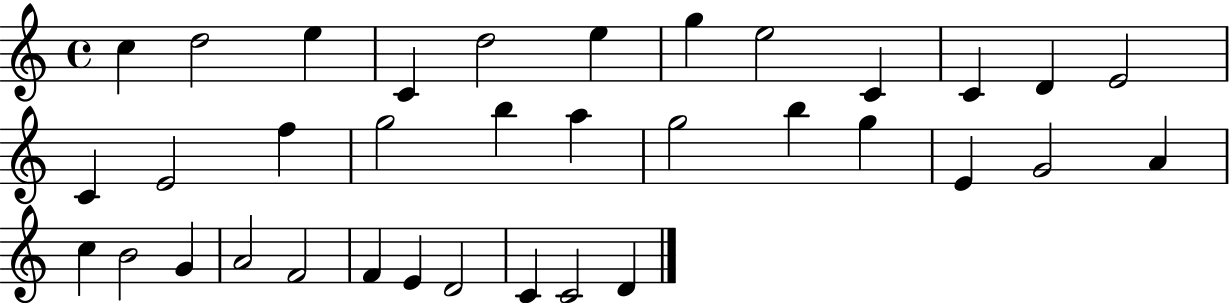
{
  \clef treble
  \time 4/4
  \defaultTimeSignature
  \key c \major
  c''4 d''2 e''4 | c'4 d''2 e''4 | g''4 e''2 c'4 | c'4 d'4 e'2 | \break c'4 e'2 f''4 | g''2 b''4 a''4 | g''2 b''4 g''4 | e'4 g'2 a'4 | \break c''4 b'2 g'4 | a'2 f'2 | f'4 e'4 d'2 | c'4 c'2 d'4 | \break \bar "|."
}